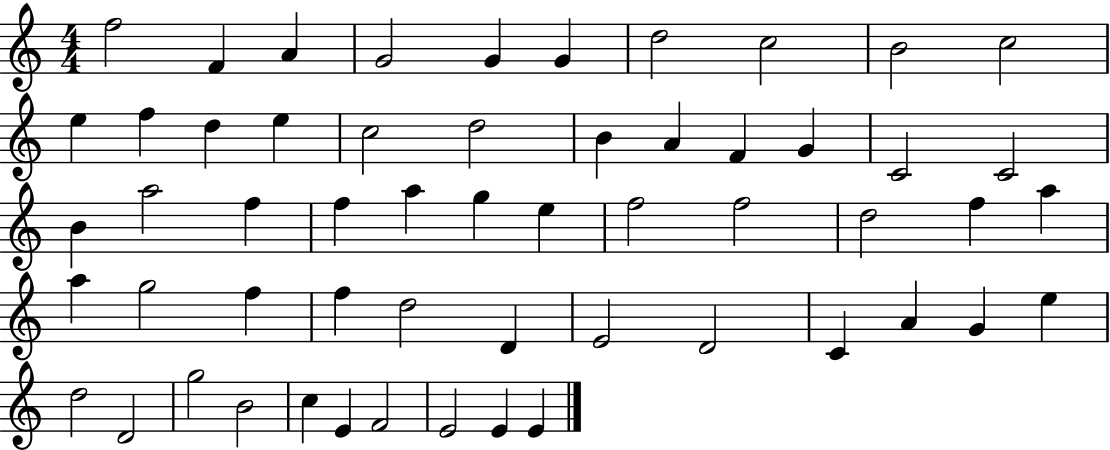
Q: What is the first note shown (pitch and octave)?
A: F5